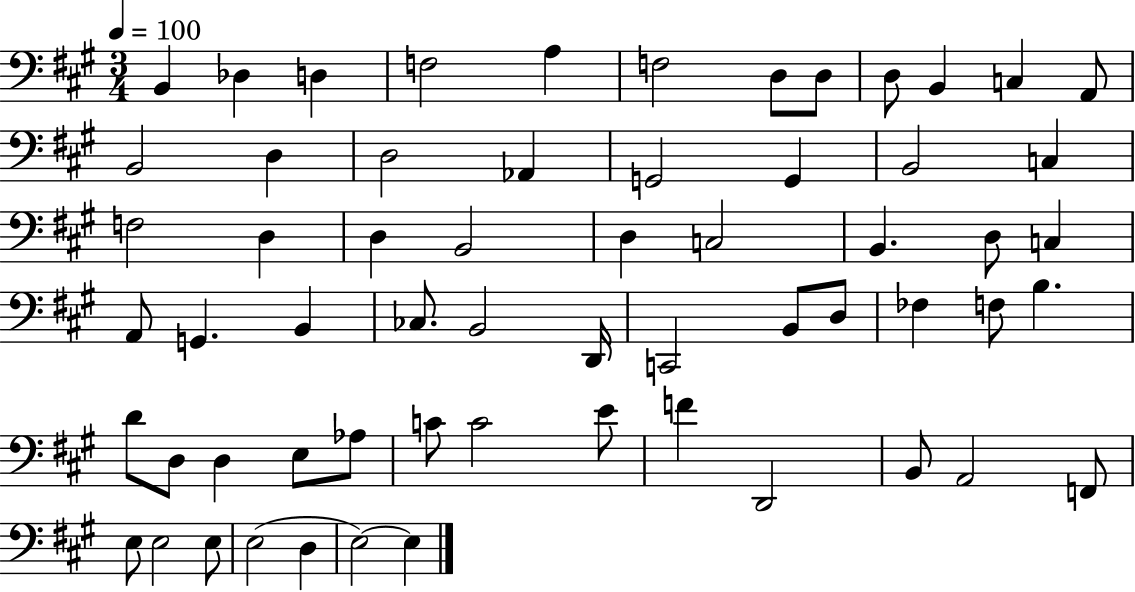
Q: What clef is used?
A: bass